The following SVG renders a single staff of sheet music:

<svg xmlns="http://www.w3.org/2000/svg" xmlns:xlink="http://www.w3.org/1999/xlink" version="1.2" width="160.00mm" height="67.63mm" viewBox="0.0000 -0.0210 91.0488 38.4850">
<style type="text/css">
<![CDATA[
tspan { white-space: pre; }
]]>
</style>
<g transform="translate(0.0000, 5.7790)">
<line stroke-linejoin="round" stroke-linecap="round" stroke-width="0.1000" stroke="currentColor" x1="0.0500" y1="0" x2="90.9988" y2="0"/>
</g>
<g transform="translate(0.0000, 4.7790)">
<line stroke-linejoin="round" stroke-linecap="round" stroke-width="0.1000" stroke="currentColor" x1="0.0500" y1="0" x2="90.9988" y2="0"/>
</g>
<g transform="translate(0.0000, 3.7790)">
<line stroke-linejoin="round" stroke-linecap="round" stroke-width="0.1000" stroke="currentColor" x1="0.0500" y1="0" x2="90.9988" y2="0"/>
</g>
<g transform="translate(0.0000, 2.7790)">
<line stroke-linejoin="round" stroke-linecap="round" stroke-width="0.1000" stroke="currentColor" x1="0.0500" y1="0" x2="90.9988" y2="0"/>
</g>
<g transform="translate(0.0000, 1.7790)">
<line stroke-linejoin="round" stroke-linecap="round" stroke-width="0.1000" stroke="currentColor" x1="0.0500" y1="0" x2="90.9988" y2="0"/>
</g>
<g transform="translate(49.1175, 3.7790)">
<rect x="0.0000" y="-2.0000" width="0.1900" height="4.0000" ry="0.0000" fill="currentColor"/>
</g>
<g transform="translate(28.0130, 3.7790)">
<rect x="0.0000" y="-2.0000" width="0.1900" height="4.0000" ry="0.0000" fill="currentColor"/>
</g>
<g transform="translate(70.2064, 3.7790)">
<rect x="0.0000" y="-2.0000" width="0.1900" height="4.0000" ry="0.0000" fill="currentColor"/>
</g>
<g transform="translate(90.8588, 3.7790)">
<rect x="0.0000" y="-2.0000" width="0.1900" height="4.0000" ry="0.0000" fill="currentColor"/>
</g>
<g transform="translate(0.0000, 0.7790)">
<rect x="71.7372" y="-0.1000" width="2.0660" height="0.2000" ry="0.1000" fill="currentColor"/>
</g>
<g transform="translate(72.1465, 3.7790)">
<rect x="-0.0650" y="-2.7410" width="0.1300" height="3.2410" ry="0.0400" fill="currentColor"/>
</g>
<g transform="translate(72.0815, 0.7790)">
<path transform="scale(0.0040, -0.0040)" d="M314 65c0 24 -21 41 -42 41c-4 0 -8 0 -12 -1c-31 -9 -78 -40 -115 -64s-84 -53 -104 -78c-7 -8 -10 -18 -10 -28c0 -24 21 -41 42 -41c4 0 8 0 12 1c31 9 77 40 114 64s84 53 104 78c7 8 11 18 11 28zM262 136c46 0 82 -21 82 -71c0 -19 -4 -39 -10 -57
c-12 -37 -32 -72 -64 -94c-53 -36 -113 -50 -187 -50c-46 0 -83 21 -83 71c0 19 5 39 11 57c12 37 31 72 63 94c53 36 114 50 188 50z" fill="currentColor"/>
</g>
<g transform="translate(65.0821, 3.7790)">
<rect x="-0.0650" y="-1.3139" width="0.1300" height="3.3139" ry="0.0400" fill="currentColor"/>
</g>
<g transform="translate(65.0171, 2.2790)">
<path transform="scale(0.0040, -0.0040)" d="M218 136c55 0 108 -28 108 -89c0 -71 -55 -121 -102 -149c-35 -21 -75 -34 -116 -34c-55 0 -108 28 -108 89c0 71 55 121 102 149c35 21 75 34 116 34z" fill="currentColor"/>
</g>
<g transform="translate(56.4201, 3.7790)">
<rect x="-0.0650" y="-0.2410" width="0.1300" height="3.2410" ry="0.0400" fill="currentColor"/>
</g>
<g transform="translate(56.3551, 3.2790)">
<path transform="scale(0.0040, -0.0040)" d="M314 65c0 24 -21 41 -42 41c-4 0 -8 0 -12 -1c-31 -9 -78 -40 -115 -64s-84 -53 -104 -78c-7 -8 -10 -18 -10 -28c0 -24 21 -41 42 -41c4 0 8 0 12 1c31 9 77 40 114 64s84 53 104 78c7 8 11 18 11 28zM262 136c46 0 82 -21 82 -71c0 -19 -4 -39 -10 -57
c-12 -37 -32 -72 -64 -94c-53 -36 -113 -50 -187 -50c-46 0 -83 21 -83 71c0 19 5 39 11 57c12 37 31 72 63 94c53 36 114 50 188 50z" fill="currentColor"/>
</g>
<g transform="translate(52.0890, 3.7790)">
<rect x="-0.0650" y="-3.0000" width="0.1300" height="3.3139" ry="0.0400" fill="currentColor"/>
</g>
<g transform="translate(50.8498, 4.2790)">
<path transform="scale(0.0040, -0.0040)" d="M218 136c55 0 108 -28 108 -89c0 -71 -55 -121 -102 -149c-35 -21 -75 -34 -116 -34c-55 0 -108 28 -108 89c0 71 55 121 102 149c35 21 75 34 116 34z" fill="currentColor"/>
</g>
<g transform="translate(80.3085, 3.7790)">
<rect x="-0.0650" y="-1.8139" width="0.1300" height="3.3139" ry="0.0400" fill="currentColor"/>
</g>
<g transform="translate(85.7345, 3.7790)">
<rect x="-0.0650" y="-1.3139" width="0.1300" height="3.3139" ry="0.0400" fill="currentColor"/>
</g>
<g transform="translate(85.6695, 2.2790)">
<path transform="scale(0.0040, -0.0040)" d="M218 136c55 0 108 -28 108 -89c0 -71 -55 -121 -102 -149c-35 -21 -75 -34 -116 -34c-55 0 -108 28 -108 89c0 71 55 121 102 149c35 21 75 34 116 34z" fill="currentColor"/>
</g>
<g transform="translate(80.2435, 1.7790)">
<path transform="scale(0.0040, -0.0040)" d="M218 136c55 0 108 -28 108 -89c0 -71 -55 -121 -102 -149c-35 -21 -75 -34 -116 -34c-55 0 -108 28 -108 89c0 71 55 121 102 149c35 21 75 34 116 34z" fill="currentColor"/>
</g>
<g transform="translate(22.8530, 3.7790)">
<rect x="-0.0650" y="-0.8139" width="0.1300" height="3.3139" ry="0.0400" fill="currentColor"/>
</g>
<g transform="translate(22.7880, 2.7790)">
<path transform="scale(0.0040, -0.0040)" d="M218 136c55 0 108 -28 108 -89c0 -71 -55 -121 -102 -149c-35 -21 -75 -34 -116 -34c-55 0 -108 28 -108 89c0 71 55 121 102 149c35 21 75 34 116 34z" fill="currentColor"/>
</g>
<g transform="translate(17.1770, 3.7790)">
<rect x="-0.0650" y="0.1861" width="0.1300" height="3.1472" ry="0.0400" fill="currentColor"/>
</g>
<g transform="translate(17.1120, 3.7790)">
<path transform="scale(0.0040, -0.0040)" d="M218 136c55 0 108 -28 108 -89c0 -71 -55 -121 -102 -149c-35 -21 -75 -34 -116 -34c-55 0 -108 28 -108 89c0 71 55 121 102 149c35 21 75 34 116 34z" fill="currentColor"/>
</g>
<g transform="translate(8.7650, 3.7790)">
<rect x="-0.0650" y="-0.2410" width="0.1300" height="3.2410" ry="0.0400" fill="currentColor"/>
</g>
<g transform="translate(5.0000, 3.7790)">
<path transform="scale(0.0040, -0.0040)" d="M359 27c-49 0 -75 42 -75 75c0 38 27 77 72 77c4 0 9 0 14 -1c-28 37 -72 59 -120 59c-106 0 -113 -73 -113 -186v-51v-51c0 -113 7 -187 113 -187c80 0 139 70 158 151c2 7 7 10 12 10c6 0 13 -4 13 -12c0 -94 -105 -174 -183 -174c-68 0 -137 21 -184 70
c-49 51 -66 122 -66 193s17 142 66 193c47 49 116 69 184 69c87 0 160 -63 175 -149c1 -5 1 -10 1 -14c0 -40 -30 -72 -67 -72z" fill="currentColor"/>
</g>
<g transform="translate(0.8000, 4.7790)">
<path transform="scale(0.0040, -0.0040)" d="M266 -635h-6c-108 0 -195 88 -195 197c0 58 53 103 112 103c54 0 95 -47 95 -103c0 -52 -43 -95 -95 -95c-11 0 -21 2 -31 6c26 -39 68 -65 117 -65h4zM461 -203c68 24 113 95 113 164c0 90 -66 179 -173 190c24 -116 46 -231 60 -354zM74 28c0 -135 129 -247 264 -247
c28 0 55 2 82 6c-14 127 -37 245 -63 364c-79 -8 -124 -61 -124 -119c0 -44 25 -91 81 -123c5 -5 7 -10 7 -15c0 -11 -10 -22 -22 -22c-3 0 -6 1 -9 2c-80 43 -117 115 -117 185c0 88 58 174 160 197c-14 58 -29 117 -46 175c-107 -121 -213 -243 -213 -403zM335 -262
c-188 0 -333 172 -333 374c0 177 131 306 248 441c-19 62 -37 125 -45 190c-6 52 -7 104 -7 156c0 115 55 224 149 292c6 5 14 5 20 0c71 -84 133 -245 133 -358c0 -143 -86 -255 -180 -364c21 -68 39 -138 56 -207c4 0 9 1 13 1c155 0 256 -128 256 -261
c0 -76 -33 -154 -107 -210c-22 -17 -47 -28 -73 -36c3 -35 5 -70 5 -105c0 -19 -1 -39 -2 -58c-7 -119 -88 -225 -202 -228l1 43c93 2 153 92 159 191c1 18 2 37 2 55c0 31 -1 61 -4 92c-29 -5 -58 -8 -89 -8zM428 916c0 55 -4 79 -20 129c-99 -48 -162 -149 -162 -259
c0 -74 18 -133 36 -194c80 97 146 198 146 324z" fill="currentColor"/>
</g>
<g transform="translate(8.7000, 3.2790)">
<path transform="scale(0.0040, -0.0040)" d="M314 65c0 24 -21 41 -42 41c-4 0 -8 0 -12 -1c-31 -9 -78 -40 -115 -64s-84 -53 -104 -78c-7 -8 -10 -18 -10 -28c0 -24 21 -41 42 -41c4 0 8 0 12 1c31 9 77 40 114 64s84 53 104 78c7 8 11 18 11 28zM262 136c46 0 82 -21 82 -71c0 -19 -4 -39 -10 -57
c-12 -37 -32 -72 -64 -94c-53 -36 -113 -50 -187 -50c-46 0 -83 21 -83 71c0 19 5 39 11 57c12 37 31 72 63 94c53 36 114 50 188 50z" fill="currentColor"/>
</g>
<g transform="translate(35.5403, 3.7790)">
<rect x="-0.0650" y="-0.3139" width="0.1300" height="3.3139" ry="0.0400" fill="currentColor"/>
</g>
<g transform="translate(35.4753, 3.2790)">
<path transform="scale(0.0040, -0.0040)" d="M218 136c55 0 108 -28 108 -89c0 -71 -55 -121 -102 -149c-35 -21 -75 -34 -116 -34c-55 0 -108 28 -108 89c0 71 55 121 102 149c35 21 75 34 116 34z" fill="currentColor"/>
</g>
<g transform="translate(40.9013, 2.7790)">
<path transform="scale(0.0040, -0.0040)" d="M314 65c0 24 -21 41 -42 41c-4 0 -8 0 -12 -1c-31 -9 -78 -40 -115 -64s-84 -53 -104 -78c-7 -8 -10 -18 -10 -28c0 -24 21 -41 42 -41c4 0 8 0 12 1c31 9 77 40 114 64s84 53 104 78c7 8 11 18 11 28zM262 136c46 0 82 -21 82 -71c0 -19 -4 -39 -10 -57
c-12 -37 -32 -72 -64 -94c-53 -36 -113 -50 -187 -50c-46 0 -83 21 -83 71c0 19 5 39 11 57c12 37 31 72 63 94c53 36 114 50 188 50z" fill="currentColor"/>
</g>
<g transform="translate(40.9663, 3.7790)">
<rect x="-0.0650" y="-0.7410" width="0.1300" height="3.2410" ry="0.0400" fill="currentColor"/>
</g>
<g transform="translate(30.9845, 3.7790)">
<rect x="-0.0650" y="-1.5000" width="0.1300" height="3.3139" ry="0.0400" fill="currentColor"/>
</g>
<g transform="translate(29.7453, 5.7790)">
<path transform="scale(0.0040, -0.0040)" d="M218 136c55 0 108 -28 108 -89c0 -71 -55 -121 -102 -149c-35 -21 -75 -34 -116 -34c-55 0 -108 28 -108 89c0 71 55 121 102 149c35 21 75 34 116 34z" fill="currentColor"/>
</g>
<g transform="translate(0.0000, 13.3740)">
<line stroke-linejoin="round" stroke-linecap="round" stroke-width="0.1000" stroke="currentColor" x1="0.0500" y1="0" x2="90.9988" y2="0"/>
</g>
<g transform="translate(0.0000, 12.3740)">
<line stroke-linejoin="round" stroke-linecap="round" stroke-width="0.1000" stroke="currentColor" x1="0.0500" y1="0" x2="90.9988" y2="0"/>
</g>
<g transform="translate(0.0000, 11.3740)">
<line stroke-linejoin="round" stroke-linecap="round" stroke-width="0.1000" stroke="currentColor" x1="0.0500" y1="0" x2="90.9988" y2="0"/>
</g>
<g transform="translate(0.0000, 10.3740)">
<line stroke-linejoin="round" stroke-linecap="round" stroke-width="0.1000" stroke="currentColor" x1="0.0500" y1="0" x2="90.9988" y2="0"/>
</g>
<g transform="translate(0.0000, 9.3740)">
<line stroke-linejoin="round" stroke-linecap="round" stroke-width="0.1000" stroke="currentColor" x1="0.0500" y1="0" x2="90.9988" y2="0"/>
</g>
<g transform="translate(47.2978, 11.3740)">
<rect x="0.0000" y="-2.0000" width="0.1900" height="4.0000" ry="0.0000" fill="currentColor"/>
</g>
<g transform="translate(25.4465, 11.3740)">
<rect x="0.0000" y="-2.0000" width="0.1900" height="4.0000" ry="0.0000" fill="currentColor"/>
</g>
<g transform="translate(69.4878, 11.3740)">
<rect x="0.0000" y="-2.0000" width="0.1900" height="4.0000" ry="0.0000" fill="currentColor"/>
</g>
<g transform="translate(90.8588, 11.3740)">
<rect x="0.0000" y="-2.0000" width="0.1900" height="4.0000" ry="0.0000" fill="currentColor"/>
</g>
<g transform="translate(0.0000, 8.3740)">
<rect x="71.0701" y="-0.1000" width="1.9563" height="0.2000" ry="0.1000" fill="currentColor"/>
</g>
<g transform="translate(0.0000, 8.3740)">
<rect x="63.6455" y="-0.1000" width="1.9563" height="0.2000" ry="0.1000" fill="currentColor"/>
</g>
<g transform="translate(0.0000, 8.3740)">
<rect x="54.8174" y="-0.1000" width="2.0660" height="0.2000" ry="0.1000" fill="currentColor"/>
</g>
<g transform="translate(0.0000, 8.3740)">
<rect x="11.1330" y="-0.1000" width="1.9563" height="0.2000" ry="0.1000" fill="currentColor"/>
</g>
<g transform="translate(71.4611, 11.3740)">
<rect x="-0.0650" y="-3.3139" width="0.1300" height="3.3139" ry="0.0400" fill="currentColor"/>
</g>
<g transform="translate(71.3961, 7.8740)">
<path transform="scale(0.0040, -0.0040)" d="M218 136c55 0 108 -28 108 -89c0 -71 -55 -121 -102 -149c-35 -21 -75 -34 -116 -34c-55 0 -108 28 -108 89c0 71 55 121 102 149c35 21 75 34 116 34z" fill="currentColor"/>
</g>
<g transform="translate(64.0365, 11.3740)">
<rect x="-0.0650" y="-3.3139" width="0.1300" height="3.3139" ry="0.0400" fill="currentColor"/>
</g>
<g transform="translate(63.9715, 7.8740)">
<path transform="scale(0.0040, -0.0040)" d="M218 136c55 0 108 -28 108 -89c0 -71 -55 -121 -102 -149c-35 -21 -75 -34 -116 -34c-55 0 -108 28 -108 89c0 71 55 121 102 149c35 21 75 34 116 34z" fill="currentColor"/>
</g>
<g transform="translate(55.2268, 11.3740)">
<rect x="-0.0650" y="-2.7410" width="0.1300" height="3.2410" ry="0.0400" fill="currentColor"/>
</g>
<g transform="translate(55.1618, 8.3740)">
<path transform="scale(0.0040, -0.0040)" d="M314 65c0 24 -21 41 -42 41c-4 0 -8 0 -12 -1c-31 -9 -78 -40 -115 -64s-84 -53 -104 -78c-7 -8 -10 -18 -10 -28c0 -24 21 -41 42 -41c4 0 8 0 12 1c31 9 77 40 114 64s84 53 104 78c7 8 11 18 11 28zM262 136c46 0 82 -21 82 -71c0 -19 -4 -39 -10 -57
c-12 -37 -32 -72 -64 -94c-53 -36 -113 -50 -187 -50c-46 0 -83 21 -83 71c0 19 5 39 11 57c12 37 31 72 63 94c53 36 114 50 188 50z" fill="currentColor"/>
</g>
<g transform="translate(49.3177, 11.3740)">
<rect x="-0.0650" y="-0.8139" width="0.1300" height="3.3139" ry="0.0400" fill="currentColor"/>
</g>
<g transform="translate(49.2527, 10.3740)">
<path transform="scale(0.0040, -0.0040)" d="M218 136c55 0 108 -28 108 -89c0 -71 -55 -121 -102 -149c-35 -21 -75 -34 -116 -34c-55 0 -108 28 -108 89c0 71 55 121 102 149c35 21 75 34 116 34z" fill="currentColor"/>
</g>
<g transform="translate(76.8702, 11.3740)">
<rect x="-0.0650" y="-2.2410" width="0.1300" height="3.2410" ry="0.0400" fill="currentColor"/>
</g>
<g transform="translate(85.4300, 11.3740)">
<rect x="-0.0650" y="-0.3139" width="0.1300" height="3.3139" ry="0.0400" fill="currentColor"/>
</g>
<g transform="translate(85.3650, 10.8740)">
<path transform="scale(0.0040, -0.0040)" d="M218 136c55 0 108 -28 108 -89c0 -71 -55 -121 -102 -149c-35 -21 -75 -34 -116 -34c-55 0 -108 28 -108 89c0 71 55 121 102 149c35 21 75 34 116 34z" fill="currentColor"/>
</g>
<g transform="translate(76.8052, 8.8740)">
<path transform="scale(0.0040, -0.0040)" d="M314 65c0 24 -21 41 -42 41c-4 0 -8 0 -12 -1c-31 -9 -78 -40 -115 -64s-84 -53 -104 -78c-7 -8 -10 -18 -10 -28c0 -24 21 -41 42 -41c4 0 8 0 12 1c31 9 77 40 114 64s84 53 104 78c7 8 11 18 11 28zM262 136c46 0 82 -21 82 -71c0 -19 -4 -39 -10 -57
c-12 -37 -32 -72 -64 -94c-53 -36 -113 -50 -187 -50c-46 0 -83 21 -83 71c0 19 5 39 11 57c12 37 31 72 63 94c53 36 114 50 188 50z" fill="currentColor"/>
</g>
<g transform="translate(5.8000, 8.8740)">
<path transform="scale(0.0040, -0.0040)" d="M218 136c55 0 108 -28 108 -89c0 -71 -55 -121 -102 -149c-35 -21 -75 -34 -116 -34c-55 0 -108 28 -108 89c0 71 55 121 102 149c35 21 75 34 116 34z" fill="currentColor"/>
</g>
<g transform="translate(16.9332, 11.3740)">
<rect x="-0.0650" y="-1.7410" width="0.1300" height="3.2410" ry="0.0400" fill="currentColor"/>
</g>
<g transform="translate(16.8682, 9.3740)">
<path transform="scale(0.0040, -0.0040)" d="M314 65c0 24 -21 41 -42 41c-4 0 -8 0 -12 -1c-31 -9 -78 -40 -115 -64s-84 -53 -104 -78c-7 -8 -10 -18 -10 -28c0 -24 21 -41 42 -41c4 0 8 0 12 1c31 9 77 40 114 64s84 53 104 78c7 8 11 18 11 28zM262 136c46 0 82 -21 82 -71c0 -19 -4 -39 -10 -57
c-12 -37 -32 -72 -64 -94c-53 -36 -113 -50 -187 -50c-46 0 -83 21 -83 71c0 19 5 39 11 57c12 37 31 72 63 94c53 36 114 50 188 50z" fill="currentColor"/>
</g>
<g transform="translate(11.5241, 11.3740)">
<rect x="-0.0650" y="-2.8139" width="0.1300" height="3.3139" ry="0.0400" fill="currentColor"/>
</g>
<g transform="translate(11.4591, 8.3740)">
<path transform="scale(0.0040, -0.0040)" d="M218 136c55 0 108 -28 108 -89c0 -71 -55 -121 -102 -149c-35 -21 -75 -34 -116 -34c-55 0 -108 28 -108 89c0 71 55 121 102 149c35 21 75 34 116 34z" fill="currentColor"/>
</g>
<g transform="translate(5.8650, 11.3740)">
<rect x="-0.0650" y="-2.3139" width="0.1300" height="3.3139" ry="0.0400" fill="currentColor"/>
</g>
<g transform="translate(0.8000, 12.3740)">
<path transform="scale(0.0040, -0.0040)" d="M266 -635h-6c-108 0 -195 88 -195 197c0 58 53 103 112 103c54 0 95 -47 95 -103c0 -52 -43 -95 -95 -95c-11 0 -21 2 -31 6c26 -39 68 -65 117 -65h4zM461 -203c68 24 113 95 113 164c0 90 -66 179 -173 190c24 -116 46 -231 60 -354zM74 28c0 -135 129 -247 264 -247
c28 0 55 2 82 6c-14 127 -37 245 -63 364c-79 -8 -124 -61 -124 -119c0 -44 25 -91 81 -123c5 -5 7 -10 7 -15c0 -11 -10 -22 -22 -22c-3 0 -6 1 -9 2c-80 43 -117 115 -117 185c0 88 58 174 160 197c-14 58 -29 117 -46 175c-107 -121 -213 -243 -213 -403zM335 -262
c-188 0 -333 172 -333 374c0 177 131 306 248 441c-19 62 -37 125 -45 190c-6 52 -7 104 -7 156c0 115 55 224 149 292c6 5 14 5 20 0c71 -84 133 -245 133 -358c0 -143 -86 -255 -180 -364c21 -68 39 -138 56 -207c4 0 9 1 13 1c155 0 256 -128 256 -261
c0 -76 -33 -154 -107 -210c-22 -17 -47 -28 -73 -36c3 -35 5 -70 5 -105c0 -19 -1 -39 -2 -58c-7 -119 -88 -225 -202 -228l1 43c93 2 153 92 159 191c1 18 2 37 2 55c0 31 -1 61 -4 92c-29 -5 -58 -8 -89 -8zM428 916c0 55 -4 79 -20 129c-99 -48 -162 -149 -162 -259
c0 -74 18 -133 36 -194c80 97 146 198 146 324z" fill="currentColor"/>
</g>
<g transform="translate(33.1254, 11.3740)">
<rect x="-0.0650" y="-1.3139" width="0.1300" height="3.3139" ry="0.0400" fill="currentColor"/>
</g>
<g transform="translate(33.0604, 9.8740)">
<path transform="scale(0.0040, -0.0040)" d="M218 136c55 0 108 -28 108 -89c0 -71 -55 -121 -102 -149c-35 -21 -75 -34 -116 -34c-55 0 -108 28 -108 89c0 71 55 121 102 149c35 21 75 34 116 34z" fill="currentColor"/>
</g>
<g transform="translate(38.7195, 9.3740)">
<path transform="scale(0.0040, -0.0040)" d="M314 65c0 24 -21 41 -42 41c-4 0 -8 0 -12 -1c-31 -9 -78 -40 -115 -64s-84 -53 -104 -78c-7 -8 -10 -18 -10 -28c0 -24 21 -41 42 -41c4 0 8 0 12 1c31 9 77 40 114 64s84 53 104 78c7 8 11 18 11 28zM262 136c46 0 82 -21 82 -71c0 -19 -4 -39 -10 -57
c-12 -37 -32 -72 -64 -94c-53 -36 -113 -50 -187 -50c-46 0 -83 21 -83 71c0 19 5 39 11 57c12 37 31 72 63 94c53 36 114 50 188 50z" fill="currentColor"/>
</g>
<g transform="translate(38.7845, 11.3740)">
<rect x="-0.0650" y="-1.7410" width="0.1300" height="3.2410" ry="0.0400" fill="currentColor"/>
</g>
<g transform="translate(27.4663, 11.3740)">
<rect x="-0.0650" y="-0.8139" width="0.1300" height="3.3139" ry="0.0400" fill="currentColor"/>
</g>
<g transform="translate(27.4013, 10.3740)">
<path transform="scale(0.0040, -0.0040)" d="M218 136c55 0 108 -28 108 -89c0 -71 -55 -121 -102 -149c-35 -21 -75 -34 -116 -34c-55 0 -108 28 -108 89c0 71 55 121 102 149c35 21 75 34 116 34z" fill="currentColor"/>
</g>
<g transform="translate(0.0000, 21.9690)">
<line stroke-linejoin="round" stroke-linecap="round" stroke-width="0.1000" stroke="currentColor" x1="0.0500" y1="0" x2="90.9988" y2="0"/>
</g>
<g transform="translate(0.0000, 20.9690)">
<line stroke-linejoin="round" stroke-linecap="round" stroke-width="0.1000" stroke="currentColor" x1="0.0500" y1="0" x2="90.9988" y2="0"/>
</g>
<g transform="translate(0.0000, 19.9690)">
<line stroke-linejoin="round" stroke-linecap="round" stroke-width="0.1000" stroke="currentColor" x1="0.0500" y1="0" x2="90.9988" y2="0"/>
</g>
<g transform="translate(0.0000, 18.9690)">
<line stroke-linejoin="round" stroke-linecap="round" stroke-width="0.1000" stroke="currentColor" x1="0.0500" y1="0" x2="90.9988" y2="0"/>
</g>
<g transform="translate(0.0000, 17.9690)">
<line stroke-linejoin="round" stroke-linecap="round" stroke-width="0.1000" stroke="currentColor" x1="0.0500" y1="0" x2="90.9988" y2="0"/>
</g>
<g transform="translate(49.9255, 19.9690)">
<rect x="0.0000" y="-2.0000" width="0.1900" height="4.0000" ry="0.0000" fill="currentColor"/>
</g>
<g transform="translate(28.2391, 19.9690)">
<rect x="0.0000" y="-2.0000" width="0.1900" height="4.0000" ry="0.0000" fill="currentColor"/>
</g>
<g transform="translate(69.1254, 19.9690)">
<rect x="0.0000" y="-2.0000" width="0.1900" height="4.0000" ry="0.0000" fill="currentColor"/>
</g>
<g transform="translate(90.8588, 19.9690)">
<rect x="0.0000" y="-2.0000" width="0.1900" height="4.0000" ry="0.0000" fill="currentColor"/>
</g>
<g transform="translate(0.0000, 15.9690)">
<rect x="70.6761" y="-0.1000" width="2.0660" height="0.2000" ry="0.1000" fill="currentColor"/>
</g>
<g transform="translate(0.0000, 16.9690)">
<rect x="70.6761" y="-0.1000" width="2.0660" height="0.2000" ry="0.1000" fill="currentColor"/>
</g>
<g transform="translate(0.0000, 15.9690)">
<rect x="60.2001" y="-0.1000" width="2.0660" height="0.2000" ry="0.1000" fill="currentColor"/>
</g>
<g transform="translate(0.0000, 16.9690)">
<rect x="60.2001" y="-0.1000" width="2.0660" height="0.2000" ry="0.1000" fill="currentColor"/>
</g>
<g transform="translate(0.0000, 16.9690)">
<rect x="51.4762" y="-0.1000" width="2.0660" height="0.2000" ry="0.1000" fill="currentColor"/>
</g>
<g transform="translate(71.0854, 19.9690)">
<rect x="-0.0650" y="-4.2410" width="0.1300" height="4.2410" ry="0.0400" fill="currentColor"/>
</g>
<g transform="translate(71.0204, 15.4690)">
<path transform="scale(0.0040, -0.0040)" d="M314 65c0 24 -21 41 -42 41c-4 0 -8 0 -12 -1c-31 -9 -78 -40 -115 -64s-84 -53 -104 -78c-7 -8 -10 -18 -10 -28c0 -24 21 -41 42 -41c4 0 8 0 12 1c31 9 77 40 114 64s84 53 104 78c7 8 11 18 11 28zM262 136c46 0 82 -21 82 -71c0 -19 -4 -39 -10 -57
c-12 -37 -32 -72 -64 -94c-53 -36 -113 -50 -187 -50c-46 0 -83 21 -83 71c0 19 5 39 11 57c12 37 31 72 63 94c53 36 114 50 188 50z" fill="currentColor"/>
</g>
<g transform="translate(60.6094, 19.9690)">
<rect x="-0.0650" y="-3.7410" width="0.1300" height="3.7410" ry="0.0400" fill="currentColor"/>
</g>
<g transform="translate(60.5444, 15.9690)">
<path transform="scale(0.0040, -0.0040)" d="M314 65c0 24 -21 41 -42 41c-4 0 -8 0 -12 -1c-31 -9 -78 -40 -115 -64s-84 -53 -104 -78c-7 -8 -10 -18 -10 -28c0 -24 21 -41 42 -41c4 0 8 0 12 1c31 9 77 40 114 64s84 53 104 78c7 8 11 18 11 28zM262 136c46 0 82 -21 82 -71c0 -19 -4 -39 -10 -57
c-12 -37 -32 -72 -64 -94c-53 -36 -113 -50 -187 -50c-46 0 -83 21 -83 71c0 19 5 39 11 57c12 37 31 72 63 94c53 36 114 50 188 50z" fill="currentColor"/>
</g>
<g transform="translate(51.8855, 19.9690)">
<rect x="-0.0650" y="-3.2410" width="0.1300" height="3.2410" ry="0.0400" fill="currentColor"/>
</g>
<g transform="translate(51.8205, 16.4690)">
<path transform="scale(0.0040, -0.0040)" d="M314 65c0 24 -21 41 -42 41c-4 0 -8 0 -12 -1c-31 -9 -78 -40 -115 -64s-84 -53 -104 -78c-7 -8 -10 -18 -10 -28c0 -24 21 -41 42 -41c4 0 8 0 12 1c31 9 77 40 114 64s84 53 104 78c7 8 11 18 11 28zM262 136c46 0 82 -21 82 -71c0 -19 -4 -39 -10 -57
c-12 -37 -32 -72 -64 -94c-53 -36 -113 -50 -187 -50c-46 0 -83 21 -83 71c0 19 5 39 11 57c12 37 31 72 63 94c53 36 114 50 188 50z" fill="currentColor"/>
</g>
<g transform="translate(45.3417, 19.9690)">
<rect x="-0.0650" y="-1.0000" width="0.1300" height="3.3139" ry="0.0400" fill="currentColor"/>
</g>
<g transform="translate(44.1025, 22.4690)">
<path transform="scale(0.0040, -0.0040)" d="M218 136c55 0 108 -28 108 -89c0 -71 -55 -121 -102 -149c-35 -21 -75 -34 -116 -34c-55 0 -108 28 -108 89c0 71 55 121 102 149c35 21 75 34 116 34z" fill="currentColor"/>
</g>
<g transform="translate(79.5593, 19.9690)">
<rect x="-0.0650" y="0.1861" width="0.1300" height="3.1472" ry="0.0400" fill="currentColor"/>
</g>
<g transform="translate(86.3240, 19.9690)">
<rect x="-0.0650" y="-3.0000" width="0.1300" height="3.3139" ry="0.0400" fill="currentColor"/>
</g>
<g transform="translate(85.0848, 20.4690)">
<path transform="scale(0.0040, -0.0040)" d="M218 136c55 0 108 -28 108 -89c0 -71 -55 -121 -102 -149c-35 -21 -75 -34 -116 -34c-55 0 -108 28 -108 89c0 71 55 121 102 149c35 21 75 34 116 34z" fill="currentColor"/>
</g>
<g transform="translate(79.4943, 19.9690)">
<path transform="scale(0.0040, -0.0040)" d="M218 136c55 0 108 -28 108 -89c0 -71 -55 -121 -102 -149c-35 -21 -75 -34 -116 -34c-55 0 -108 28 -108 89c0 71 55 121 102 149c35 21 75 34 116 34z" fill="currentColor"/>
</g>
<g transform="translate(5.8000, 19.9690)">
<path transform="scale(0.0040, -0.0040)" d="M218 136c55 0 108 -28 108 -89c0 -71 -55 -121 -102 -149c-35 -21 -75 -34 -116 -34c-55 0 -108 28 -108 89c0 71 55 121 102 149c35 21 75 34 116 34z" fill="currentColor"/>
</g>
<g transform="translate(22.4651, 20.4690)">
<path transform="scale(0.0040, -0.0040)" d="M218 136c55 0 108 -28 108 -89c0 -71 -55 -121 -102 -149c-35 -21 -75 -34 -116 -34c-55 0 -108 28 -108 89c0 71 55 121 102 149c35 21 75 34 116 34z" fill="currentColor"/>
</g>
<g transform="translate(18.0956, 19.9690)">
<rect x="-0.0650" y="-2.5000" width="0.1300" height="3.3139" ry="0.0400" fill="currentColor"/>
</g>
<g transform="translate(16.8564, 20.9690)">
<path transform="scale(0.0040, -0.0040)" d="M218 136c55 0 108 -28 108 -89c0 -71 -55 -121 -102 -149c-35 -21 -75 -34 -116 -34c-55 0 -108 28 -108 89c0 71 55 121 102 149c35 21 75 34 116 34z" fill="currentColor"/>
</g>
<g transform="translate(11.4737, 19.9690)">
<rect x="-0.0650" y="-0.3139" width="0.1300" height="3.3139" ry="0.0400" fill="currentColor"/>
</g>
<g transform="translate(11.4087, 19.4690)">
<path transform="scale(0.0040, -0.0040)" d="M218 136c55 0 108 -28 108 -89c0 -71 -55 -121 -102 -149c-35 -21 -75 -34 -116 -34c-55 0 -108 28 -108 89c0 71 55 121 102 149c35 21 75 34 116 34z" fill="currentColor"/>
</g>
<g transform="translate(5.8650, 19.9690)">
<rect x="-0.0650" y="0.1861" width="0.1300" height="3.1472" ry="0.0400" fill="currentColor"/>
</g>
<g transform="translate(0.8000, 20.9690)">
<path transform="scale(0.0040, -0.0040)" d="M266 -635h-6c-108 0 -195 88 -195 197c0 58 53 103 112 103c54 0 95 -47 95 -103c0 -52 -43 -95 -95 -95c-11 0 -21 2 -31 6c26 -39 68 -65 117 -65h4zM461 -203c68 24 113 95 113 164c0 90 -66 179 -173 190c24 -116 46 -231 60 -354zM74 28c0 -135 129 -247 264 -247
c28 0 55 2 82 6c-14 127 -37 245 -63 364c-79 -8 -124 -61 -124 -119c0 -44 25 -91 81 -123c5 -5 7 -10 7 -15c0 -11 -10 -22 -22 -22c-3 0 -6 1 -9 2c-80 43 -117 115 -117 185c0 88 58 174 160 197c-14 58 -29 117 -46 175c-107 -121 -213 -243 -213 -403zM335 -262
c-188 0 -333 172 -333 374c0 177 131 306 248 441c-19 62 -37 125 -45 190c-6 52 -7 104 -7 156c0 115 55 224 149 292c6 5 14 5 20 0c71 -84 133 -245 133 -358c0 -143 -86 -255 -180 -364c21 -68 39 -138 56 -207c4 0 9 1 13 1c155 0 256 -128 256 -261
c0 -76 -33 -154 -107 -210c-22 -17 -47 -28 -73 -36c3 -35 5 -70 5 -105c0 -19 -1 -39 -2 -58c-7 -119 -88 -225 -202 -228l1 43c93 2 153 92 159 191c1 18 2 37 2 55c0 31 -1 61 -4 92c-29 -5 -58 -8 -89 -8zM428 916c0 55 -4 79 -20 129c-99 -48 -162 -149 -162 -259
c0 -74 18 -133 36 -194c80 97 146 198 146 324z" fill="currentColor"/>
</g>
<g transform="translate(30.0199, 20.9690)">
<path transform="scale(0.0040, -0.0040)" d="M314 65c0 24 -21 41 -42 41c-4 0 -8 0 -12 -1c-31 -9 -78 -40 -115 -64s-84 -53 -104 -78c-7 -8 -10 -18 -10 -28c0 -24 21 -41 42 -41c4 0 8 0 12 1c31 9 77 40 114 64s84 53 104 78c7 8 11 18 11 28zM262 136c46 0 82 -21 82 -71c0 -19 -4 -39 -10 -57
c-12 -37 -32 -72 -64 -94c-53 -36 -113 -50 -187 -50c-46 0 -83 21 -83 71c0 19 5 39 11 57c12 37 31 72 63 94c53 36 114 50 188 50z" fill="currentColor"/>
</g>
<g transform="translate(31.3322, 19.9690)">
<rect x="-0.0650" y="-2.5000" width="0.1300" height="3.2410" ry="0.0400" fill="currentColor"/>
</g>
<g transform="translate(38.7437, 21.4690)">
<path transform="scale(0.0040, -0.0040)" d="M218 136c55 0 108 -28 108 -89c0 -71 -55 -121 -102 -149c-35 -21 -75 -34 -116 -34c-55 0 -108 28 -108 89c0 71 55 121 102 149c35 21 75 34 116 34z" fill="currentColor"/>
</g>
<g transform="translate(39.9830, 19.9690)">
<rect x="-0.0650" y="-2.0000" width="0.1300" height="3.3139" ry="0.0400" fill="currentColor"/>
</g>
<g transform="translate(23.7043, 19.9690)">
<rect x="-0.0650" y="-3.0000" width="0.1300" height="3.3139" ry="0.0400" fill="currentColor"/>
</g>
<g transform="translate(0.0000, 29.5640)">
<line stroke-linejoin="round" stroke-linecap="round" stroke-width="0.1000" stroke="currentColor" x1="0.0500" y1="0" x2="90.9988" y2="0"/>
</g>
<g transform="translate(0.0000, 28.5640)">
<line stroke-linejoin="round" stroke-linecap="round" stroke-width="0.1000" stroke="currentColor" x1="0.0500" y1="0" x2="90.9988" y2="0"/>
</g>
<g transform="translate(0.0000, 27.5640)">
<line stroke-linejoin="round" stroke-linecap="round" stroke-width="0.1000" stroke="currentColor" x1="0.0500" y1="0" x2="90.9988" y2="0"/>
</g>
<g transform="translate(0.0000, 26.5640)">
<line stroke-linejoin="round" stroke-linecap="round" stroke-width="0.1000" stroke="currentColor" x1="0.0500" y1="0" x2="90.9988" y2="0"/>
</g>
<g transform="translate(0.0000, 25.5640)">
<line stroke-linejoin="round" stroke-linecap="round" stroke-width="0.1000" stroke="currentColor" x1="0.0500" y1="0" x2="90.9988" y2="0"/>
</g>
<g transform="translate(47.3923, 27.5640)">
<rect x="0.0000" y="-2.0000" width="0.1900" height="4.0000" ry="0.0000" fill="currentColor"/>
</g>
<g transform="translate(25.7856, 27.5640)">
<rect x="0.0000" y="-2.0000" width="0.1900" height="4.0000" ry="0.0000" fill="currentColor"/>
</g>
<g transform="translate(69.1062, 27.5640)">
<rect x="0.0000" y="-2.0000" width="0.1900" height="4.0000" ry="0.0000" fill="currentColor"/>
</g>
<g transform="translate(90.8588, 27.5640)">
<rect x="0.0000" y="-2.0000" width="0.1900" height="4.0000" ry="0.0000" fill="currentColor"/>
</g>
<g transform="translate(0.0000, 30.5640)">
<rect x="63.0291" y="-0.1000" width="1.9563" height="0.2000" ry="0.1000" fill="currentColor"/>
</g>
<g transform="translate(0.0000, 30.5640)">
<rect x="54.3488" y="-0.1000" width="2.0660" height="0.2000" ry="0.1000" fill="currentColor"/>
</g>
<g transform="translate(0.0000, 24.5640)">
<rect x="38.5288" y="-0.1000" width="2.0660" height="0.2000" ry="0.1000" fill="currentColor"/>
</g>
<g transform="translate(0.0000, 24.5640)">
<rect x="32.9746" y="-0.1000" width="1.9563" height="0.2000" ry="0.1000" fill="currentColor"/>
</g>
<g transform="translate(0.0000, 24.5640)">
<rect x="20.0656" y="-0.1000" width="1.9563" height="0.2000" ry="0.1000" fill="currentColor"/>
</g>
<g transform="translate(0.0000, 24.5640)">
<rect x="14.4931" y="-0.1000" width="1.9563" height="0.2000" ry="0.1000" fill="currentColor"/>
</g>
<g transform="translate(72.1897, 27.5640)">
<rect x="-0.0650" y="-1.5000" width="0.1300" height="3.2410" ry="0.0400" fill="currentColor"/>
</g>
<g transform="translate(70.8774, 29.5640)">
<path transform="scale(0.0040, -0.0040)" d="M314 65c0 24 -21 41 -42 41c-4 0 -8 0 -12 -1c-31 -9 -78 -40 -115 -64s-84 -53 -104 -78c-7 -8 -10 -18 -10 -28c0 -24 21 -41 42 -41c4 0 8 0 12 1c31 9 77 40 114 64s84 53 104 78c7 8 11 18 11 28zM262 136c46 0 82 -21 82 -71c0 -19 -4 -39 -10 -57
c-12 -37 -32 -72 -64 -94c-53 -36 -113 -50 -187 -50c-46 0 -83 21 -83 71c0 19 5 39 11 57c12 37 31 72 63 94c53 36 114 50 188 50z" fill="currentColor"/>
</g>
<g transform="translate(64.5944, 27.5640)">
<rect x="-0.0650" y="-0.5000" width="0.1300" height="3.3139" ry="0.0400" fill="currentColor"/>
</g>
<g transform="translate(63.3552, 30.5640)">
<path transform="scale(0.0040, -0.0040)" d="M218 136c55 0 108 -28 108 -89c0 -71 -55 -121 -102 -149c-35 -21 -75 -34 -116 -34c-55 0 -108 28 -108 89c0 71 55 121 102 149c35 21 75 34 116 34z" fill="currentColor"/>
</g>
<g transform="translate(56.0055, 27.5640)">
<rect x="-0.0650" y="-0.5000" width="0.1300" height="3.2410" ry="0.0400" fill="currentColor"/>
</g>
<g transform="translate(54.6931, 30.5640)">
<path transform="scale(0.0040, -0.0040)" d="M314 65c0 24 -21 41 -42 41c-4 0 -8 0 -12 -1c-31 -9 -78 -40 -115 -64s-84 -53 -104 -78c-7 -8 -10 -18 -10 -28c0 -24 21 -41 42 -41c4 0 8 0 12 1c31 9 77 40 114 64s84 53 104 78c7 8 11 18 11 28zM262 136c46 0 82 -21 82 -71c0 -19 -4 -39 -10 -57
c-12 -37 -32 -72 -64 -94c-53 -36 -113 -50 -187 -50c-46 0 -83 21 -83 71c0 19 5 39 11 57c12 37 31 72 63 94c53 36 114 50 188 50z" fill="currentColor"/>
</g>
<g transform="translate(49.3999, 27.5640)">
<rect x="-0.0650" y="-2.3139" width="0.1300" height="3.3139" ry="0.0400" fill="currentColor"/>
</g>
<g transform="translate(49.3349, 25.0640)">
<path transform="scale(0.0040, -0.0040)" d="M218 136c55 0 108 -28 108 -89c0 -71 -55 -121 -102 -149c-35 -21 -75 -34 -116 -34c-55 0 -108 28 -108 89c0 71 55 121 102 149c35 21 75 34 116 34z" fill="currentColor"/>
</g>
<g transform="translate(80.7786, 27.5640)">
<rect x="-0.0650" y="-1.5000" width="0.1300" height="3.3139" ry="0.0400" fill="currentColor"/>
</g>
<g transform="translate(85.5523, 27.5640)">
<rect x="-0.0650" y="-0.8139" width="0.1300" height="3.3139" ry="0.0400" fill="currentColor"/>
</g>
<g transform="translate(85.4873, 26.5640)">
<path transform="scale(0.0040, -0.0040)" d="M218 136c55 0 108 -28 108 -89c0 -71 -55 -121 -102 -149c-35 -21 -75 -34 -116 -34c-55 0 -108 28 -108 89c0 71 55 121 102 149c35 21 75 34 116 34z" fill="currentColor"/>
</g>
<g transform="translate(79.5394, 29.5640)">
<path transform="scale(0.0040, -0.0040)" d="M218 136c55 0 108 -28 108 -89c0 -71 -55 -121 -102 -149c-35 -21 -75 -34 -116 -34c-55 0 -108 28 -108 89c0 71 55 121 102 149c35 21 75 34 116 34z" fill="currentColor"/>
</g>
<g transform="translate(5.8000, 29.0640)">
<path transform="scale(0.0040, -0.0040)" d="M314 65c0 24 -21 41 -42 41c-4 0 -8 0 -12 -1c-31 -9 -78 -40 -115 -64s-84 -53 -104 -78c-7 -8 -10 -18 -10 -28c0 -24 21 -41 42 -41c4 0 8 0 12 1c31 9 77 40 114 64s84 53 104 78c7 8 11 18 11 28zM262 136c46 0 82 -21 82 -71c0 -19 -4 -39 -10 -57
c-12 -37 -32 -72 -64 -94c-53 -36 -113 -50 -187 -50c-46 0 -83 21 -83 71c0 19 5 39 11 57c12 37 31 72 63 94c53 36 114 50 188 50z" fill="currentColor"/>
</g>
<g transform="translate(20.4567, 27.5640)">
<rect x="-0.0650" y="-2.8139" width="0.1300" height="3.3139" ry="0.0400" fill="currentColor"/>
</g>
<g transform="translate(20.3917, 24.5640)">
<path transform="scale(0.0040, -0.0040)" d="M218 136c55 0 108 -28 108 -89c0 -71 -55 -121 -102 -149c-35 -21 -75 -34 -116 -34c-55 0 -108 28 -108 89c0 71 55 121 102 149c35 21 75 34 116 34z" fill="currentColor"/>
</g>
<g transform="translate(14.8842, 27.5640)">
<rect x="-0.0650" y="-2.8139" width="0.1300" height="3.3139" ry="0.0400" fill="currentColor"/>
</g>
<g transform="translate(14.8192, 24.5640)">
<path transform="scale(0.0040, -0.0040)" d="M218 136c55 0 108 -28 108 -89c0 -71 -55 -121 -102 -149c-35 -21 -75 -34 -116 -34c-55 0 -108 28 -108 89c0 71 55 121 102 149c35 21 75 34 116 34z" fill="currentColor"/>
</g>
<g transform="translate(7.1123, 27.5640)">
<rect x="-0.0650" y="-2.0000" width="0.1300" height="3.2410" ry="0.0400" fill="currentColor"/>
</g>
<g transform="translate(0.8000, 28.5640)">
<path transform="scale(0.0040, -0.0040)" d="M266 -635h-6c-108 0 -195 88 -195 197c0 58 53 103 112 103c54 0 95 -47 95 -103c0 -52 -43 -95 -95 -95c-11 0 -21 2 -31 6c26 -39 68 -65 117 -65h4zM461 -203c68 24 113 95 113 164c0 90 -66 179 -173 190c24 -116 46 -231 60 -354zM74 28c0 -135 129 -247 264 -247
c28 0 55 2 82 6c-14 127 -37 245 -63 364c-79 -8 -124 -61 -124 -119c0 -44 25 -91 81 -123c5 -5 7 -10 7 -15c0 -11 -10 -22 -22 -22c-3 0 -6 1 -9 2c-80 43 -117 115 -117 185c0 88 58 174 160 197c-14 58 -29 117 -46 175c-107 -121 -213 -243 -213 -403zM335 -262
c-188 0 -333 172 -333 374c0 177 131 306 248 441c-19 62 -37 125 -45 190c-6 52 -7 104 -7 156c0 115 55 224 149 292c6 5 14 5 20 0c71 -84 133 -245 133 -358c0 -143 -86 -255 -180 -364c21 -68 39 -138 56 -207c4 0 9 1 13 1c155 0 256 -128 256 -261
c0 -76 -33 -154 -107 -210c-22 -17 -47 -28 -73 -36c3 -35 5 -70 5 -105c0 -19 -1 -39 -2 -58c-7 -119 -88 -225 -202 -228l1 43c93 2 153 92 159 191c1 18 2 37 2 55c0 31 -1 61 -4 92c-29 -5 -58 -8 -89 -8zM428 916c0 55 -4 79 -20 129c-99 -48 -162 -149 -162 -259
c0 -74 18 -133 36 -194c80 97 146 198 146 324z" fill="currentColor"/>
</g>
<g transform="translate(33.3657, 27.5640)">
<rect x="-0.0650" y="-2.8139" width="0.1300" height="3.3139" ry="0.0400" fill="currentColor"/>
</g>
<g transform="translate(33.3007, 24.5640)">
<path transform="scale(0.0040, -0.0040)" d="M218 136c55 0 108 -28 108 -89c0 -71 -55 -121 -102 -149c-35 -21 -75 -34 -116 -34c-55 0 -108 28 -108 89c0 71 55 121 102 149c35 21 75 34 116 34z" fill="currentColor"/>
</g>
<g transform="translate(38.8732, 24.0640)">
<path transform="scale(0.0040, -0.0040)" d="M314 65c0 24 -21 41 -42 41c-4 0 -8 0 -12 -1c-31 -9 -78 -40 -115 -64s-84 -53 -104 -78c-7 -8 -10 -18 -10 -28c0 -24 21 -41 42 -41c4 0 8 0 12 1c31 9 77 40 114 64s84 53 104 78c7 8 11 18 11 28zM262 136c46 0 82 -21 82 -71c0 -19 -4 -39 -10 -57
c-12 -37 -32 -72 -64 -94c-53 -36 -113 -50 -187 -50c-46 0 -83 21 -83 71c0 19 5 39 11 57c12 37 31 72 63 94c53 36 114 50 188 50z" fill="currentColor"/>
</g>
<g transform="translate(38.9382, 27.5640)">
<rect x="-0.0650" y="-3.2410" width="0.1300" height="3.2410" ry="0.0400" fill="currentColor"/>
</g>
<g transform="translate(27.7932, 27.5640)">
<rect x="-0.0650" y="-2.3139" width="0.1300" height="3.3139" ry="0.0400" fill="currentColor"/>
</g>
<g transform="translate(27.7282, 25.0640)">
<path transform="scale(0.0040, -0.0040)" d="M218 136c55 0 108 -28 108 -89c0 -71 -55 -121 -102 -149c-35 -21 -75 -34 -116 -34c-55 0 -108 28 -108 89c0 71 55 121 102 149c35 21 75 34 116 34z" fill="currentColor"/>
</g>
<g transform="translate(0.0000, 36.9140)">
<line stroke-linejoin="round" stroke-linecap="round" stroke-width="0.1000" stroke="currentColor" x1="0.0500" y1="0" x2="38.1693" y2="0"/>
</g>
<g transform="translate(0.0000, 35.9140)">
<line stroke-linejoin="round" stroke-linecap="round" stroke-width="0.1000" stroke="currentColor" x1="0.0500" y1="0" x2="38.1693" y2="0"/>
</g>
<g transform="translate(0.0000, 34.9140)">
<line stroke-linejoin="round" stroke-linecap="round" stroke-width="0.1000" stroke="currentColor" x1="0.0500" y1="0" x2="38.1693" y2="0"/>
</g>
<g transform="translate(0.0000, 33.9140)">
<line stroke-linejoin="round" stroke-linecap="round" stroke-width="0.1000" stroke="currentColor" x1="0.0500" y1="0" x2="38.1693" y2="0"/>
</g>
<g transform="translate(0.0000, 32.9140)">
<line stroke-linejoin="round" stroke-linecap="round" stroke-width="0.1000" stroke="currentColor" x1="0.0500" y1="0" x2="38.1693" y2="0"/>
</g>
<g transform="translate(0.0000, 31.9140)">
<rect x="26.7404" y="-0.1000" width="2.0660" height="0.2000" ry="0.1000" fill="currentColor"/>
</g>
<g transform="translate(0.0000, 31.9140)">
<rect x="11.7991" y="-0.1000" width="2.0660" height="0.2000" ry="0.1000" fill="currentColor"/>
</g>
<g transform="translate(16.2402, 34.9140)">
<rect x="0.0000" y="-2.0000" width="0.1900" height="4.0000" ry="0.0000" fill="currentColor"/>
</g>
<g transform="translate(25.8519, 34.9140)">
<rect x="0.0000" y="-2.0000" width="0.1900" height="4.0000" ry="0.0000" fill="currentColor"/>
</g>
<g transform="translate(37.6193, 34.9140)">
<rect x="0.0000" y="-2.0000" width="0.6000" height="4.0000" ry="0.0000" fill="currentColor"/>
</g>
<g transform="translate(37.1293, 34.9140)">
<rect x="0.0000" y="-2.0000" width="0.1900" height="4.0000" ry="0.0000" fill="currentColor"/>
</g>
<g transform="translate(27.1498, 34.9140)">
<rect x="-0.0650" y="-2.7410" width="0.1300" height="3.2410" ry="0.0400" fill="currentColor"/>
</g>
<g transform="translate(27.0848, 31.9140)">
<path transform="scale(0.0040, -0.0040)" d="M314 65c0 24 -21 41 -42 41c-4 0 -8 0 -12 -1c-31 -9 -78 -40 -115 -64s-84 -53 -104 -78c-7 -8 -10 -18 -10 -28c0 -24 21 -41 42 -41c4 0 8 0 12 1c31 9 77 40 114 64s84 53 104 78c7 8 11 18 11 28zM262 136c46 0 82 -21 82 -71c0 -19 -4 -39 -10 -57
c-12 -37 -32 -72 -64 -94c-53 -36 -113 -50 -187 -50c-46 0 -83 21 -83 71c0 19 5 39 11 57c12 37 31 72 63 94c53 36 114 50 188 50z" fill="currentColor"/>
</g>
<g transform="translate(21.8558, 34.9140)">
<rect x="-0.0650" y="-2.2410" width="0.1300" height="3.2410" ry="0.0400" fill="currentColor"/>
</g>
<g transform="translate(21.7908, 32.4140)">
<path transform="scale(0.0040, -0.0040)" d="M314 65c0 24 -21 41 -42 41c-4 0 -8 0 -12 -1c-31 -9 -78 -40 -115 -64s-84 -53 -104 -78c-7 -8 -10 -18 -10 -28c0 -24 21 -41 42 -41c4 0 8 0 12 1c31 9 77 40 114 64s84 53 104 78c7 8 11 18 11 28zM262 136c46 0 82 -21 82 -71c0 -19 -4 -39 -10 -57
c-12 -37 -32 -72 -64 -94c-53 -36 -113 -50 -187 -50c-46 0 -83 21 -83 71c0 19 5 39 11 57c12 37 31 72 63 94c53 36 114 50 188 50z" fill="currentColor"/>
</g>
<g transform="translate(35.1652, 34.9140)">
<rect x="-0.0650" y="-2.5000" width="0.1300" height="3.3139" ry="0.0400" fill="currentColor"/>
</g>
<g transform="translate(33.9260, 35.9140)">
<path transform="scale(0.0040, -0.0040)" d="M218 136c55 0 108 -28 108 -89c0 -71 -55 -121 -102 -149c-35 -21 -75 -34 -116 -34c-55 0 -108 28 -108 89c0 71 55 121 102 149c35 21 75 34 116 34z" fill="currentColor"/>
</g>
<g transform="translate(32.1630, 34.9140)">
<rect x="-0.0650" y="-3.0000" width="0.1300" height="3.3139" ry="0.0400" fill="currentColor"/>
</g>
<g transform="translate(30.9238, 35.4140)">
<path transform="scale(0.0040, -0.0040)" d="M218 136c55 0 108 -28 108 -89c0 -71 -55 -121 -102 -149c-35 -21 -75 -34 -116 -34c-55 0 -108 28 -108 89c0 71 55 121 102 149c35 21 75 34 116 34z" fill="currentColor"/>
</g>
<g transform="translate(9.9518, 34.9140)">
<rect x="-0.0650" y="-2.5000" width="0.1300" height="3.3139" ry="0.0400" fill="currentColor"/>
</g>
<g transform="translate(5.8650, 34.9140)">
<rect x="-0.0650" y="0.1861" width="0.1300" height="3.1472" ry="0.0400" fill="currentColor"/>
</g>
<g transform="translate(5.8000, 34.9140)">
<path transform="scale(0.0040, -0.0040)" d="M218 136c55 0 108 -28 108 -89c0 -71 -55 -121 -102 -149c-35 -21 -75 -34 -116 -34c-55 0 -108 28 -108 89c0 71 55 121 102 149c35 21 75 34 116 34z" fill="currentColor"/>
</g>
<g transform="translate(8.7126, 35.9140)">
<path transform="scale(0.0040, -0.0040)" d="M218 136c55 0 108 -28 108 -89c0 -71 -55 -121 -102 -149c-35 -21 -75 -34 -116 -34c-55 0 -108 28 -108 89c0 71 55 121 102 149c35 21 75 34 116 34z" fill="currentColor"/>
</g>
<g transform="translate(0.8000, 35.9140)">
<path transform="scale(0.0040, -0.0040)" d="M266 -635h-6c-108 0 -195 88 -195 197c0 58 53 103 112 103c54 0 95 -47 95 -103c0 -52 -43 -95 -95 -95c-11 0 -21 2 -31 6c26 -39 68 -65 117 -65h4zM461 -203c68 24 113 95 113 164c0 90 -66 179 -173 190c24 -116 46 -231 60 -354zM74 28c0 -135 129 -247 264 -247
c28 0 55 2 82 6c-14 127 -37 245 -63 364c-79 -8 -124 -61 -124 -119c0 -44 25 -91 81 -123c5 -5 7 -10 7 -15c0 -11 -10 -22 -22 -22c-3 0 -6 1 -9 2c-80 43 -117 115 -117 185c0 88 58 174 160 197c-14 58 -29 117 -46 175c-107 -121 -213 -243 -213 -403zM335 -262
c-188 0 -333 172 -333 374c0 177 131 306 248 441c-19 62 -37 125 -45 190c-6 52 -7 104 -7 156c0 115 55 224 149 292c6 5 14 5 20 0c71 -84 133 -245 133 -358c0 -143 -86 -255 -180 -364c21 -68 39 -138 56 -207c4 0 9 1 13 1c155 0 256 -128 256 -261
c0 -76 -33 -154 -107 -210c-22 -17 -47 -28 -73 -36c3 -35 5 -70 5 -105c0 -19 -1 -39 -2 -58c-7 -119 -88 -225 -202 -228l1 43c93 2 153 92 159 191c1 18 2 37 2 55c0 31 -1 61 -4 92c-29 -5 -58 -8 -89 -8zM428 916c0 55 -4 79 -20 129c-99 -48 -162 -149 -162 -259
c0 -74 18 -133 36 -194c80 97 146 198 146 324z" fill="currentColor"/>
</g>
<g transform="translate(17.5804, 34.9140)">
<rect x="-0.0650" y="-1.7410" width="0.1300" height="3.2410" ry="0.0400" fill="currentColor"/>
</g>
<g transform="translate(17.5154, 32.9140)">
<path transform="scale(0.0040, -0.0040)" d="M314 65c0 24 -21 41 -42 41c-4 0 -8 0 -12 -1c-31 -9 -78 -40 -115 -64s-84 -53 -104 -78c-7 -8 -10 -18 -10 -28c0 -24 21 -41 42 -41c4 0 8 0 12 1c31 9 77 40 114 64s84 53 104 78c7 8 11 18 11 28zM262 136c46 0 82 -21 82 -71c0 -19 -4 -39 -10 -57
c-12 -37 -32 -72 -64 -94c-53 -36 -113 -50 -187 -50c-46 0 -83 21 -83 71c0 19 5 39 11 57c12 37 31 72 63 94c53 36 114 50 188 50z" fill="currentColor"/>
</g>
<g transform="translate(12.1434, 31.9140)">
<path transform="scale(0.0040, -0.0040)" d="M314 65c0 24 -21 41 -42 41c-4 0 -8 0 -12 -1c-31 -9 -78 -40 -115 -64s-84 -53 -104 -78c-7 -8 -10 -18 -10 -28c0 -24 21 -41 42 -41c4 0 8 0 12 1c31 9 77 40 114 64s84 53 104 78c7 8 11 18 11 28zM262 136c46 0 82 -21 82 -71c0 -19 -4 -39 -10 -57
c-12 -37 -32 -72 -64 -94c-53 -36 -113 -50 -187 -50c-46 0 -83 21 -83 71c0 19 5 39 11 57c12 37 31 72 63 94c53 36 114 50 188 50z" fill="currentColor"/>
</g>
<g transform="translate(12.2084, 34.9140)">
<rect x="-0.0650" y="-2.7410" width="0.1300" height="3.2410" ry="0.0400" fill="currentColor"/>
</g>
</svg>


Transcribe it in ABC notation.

X:1
T:
M:C
L:1/8
K:C
c4 B2 d2 | E2 c2 d4 | A2 c4 e2 | a4 f2 e2 |
g2 a2 f4 | d2 e2 f4 | d2 a4 b2 | b2 g4 c2 |
B2 c2 G2 A2 | G4 F2 D2 | b4 c'4 | d'4 B2 A2 |
F4 a2 a2 | g2 a2 b4 | g2 C4 C2 | E4 E2 d2 |
B2 G2 a4 | f4 g4 | a4 A2 G2 |]